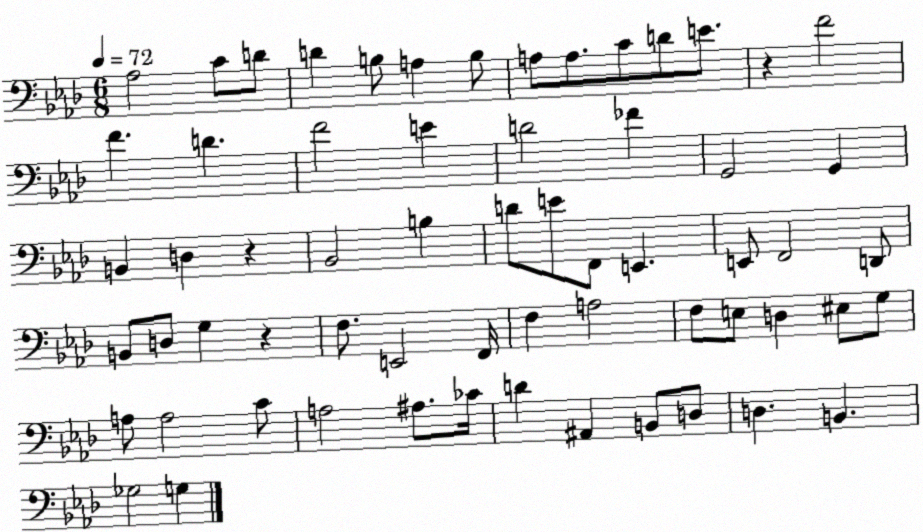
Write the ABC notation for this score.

X:1
T:
M:6/8
L:1/8
Q:1/4=72
K:Ab clef=bass
A,4 C =D | =D2 =B, =A,2 =B, | =A, =A,3/2 C =D =E3/2 | z2 F4 |
F3 =D3 | F4 =E2 | =D4 _F2 | G,,4 G,,2 |
=B,,2 =D,2 z2 | B,,4 =B,2 | =D =E F,, =E,,3 | =E,, F,,4 =D,, |
=B,, =D, G,2 z2 | F,3/2 =E,,4 F,,/2 | F,2 =A,4 | F, =E, =D,2 ^E, G, |
=A, =A,4 C | =A,4 ^A,3/2 _C/2 | =D2 ^A,,2 =B,, =D, | =D,3 =B,,3 |
_G,4 =G,2 |]